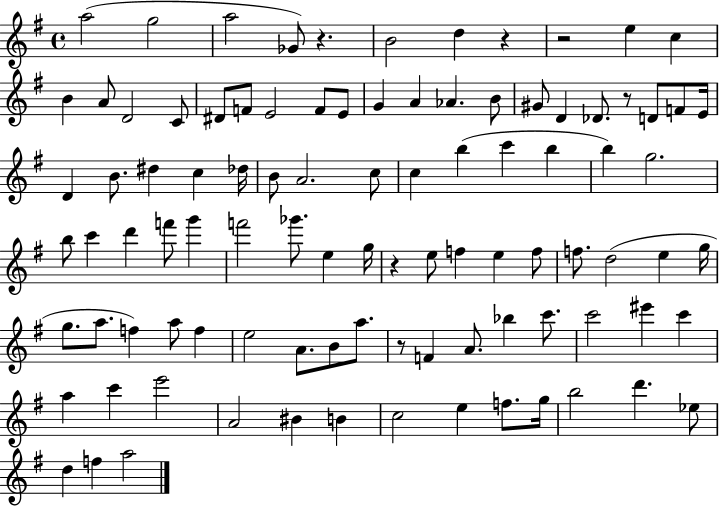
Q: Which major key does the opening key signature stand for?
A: G major